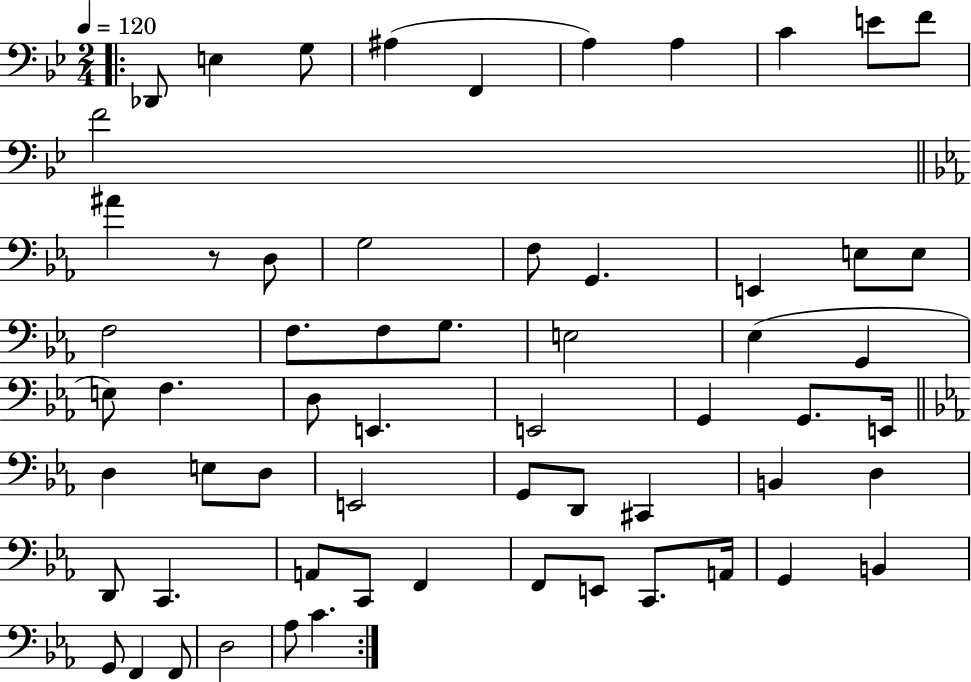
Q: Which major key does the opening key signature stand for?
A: Bb major